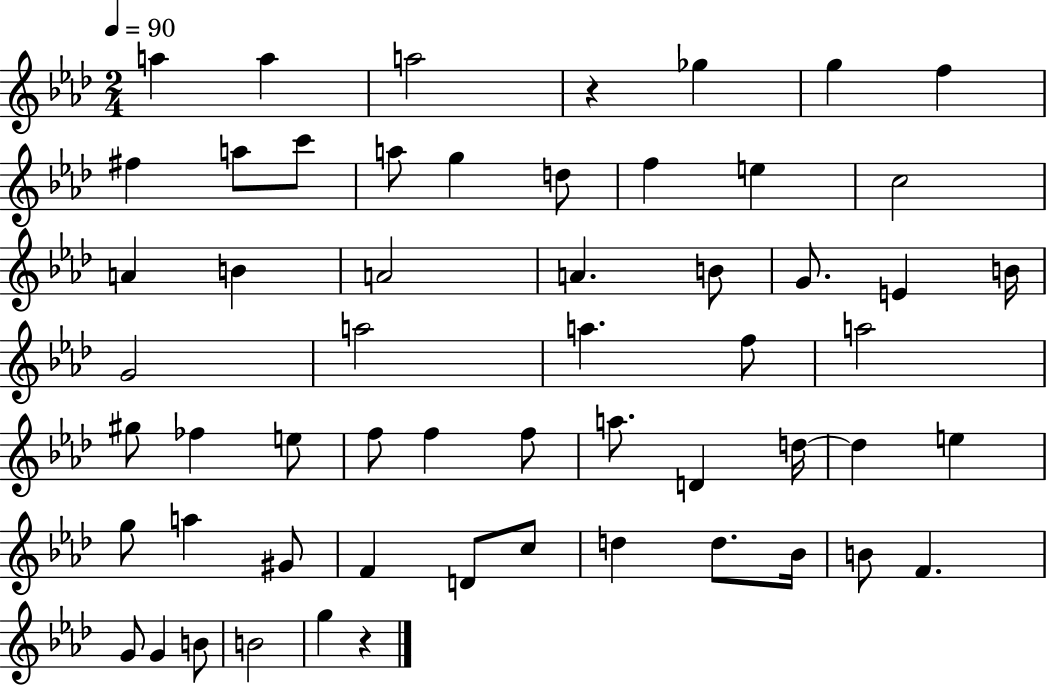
A5/q A5/q A5/h R/q Gb5/q G5/q F5/q F#5/q A5/e C6/e A5/e G5/q D5/e F5/q E5/q C5/h A4/q B4/q A4/h A4/q. B4/e G4/e. E4/q B4/s G4/h A5/h A5/q. F5/e A5/h G#5/e Fb5/q E5/e F5/e F5/q F5/e A5/e. D4/q D5/s D5/q E5/q G5/e A5/q G#4/e F4/q D4/e C5/e D5/q D5/e. Bb4/s B4/e F4/q. G4/e G4/q B4/e B4/h G5/q R/q